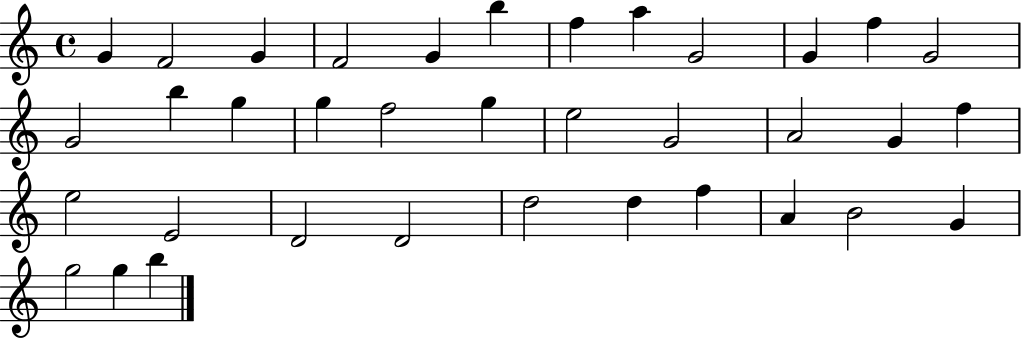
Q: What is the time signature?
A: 4/4